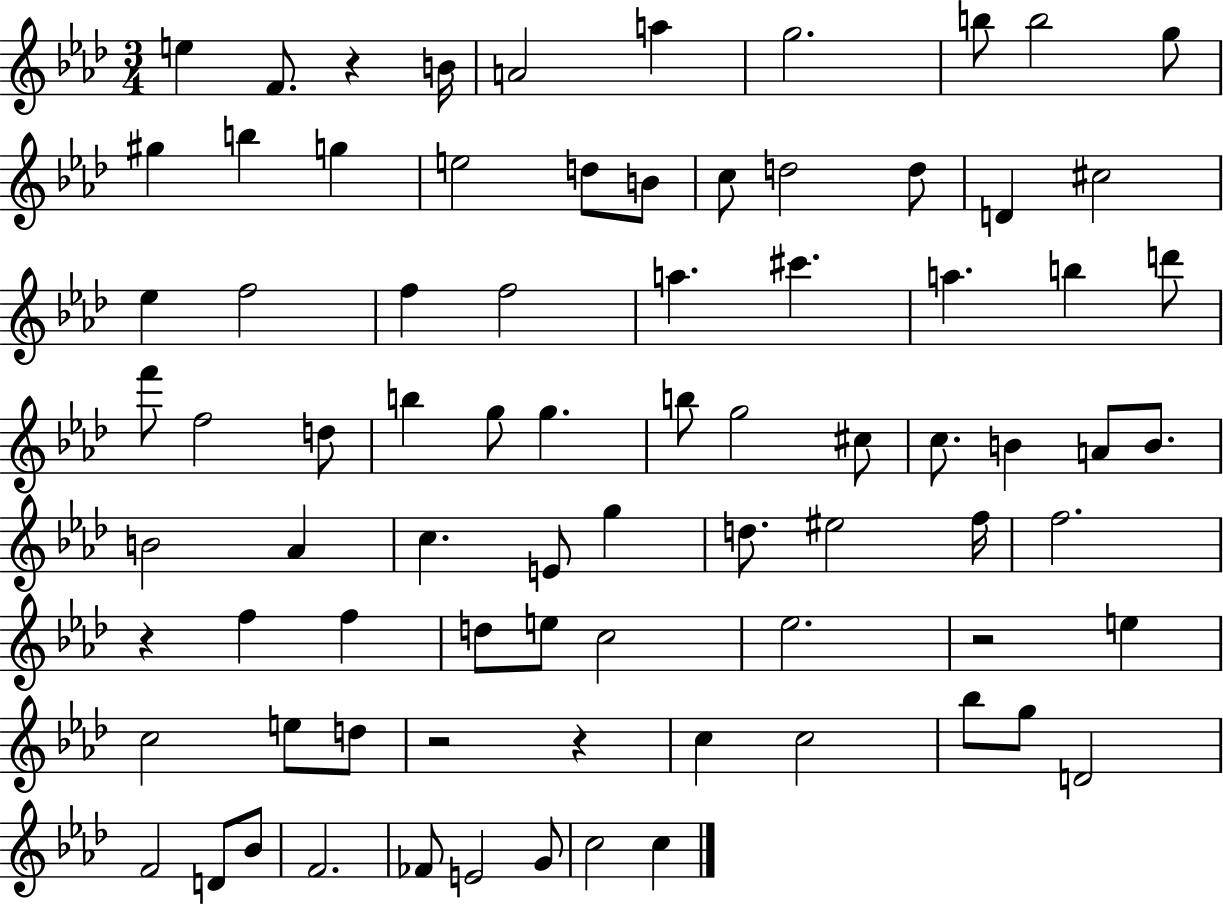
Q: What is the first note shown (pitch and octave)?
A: E5